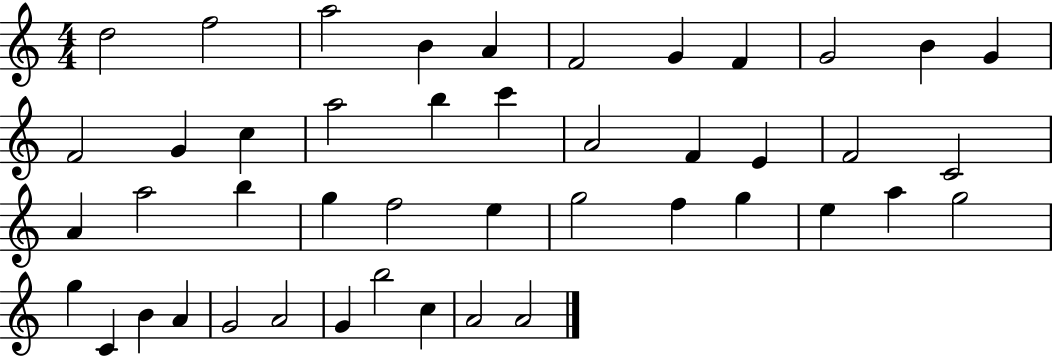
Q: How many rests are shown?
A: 0